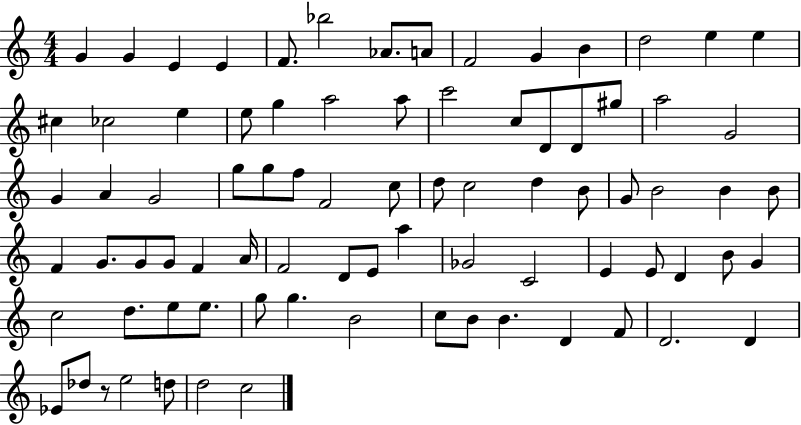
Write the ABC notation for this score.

X:1
T:
M:4/4
L:1/8
K:C
G2 G2 E2 E2 | F3/2 _b4 _A3/2 =A | F4 G2 B2 | d4 e2 e2 |
^c2 _c4 e2 | e g2 a4 a | c'4 c D D ^g | a4 G4 |
G2 A2 G4 | g g f F4 c | d c4 d2 B | G B4 B2 B |
F2 G3/2 G G F2 A/2 | F4 D E a2 | _G4 C4 | E2 E D2 B G2 |
c4 d3/2 e e3/2 | g g3 B4 | c B B3 D2 F | D6 D2 |
_E _d z =e4 =d | d4 c4 |]